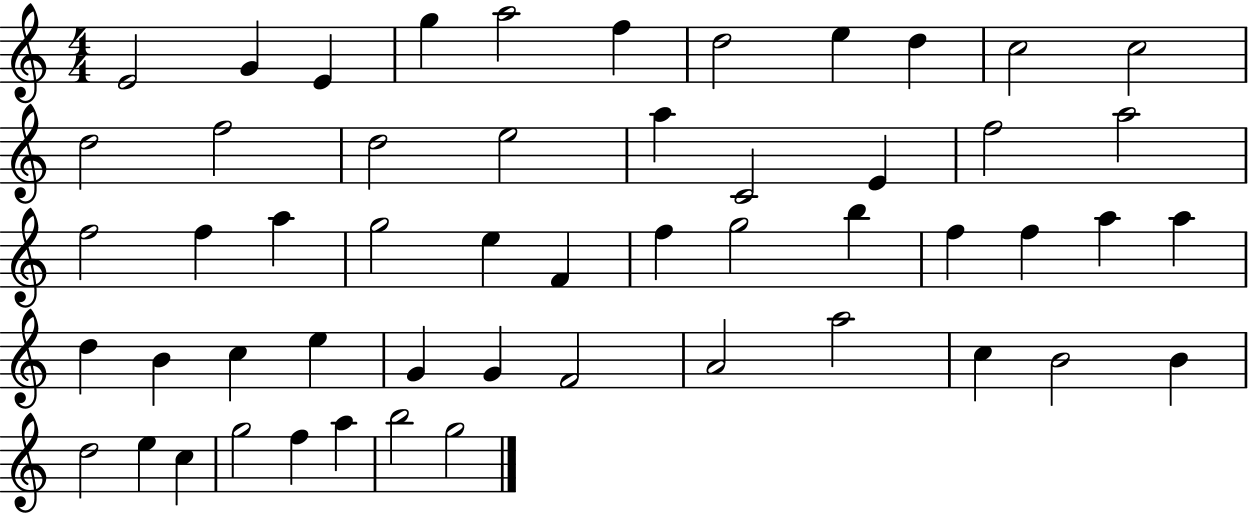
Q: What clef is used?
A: treble